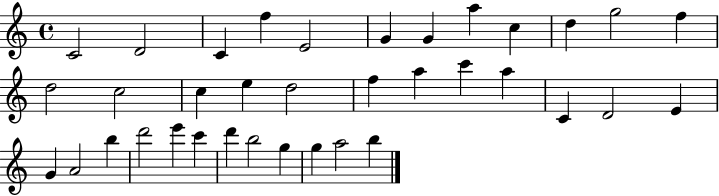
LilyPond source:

{
  \clef treble
  \time 4/4
  \defaultTimeSignature
  \key c \major
  c'2 d'2 | c'4 f''4 e'2 | g'4 g'4 a''4 c''4 | d''4 g''2 f''4 | \break d''2 c''2 | c''4 e''4 d''2 | f''4 a''4 c'''4 a''4 | c'4 d'2 e'4 | \break g'4 a'2 b''4 | d'''2 e'''4 c'''4 | d'''4 b''2 g''4 | g''4 a''2 b''4 | \break \bar "|."
}